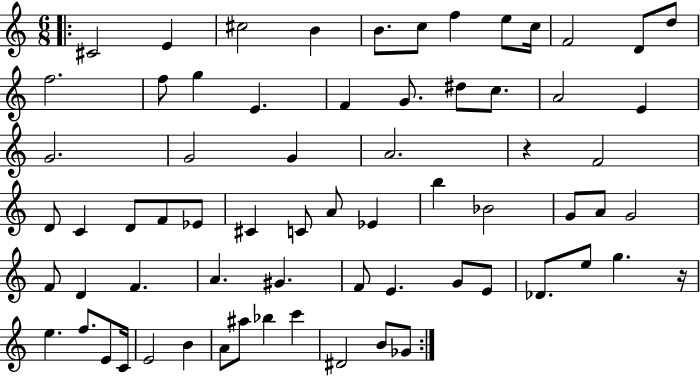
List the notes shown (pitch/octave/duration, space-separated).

C#4/h E4/q C#5/h B4/q B4/e. C5/e F5/q E5/e C5/s F4/h D4/e D5/e F5/h. F5/e G5/q E4/q. F4/q G4/e. D#5/e C5/e. A4/h E4/q G4/h. G4/h G4/q A4/h. R/q F4/h D4/e C4/q D4/e F4/e Eb4/e C#4/q C4/e A4/e Eb4/q B5/q Bb4/h G4/e A4/e G4/h F4/e D4/q F4/q. A4/q. G#4/q. F4/e E4/q. G4/e E4/e Db4/e. E5/e G5/q. R/s E5/q. F5/e. E4/e C4/s E4/h B4/q A4/e A#5/e Bb5/q C6/q D#4/h B4/e Gb4/e